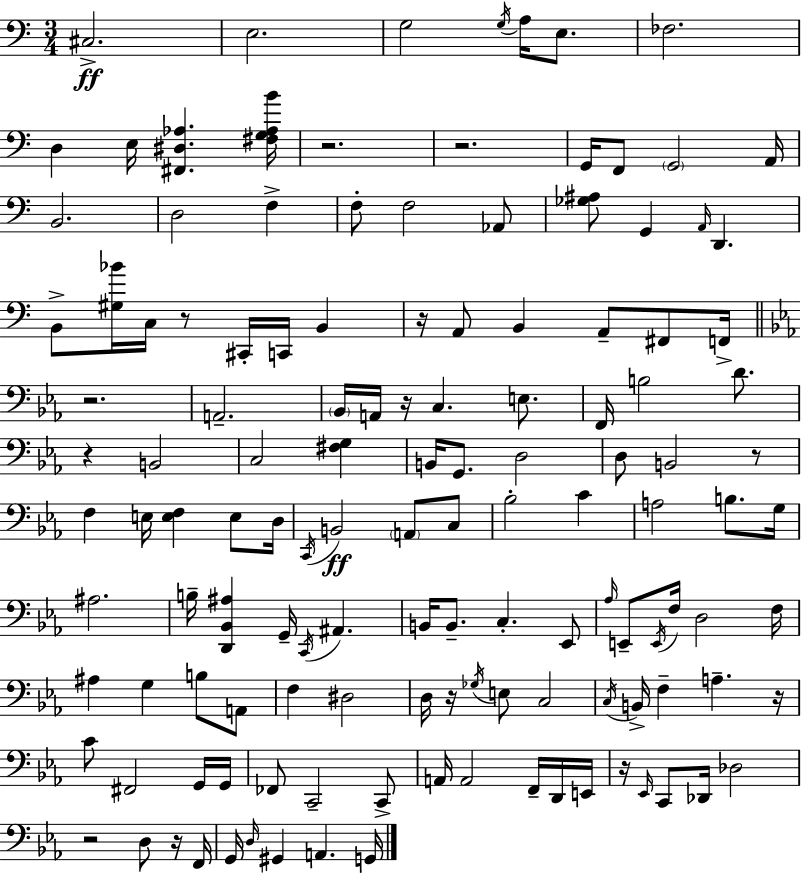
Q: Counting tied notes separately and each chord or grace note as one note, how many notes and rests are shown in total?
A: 132